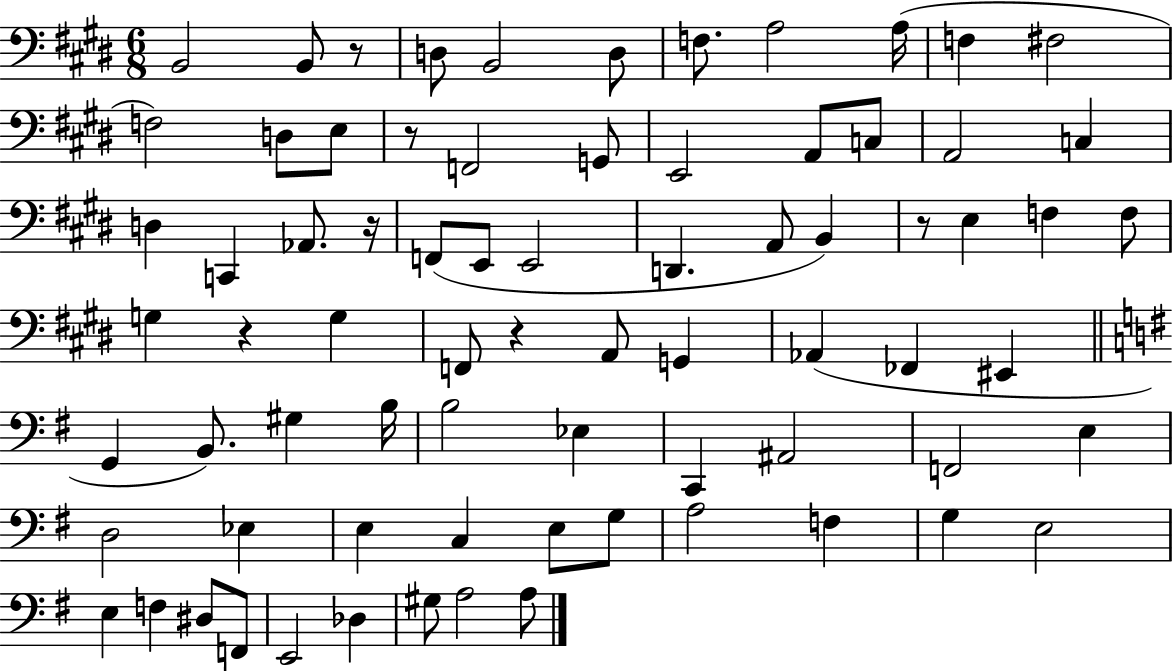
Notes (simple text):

B2/h B2/e R/e D3/e B2/h D3/e F3/e. A3/h A3/s F3/q F#3/h F3/h D3/e E3/e R/e F2/h G2/e E2/h A2/e C3/e A2/h C3/q D3/q C2/q Ab2/e. R/s F2/e E2/e E2/h D2/q. A2/e B2/q R/e E3/q F3/q F3/e G3/q R/q G3/q F2/e R/q A2/e G2/q Ab2/q Fb2/q E#2/q G2/q B2/e. G#3/q B3/s B3/h Eb3/q C2/q A#2/h F2/h E3/q D3/h Eb3/q E3/q C3/q E3/e G3/e A3/h F3/q G3/q E3/h E3/q F3/q D#3/e F2/e E2/h Db3/q G#3/e A3/h A3/e